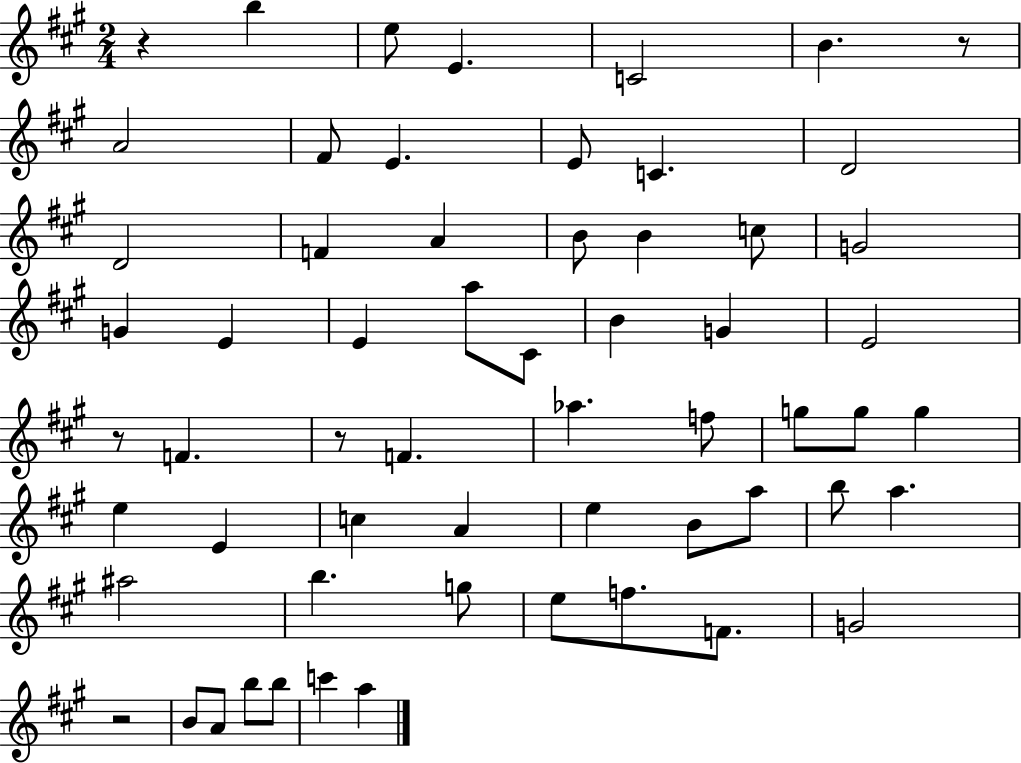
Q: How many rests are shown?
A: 5